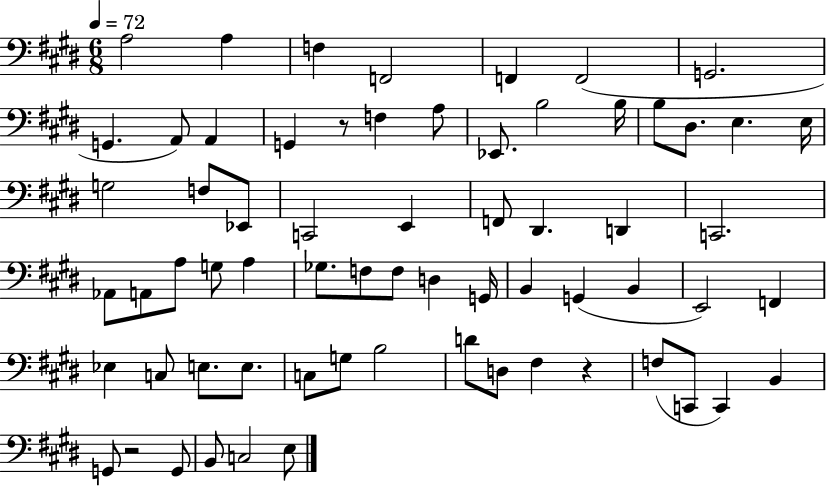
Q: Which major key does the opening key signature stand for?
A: E major